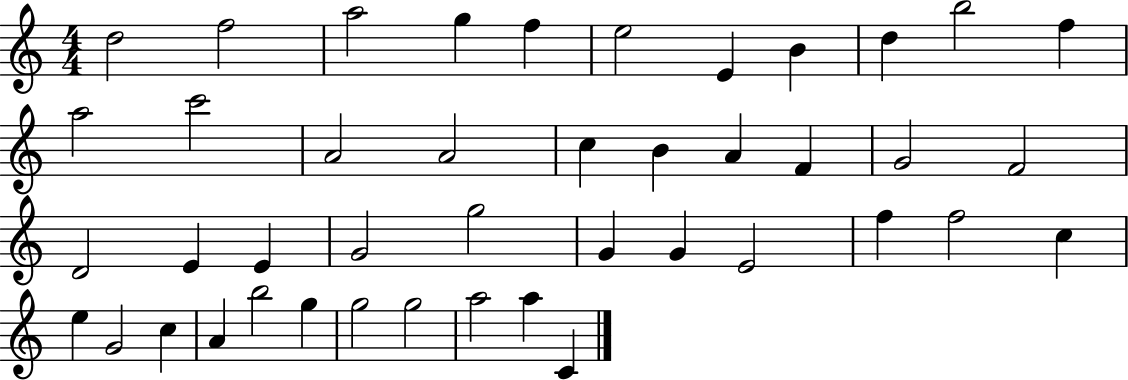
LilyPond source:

{
  \clef treble
  \numericTimeSignature
  \time 4/4
  \key c \major
  d''2 f''2 | a''2 g''4 f''4 | e''2 e'4 b'4 | d''4 b''2 f''4 | \break a''2 c'''2 | a'2 a'2 | c''4 b'4 a'4 f'4 | g'2 f'2 | \break d'2 e'4 e'4 | g'2 g''2 | g'4 g'4 e'2 | f''4 f''2 c''4 | \break e''4 g'2 c''4 | a'4 b''2 g''4 | g''2 g''2 | a''2 a''4 c'4 | \break \bar "|."
}